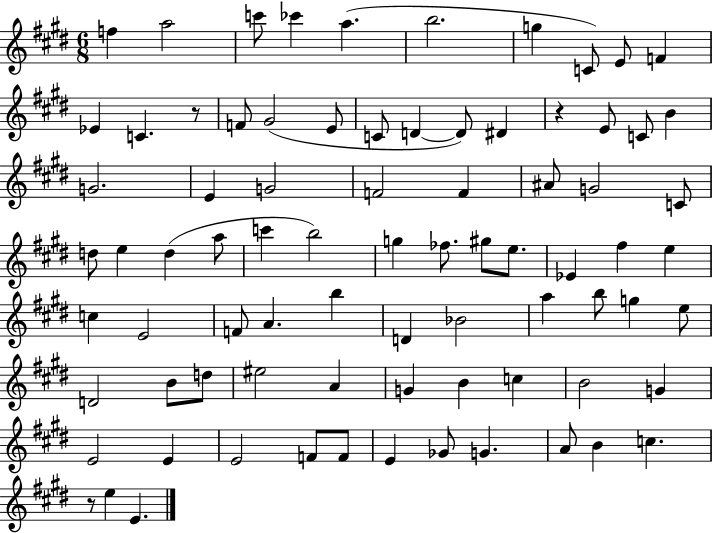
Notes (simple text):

F5/q A5/h C6/e Cb6/q A5/q. B5/h. G5/q C4/e E4/e F4/q Eb4/q C4/q. R/e F4/e G#4/h E4/e C4/e D4/q D4/e D#4/q R/q E4/e C4/e B4/q G4/h. E4/q G4/h F4/h F4/q A#4/e G4/h C4/e D5/e E5/q D5/q A5/e C6/q B5/h G5/q Fb5/e. G#5/e E5/e. Eb4/q F#5/q E5/q C5/q E4/h F4/e A4/q. B5/q D4/q Bb4/h A5/q B5/e G5/q E5/e D4/h B4/e D5/e E#5/h A4/q G4/q B4/q C5/q B4/h G4/q E4/h E4/q E4/h F4/e F4/e E4/q Gb4/e G4/q. A4/e B4/q C5/q. R/e E5/q E4/q.